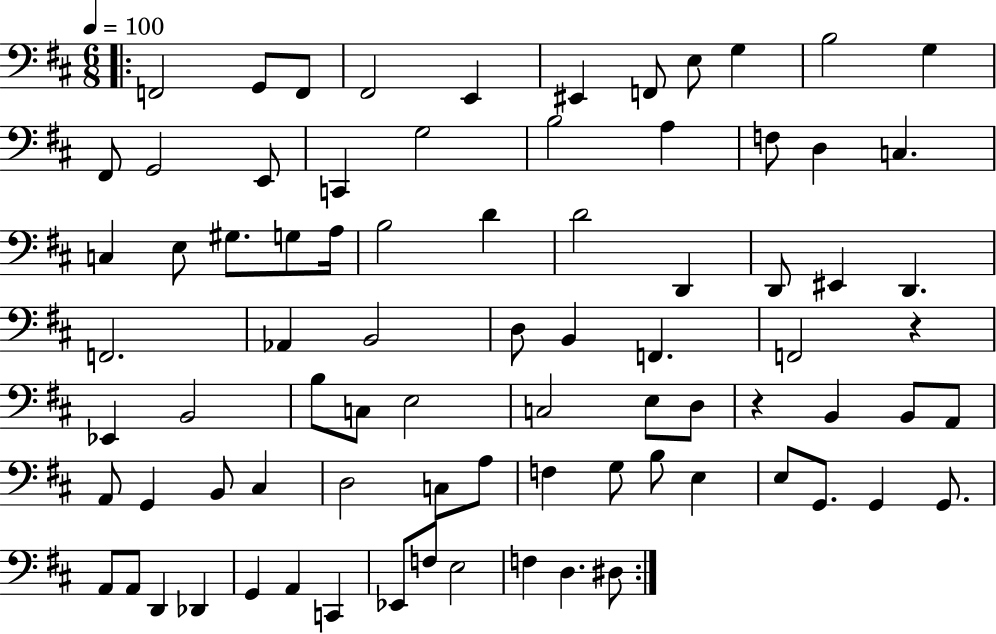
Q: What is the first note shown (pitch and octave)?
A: F2